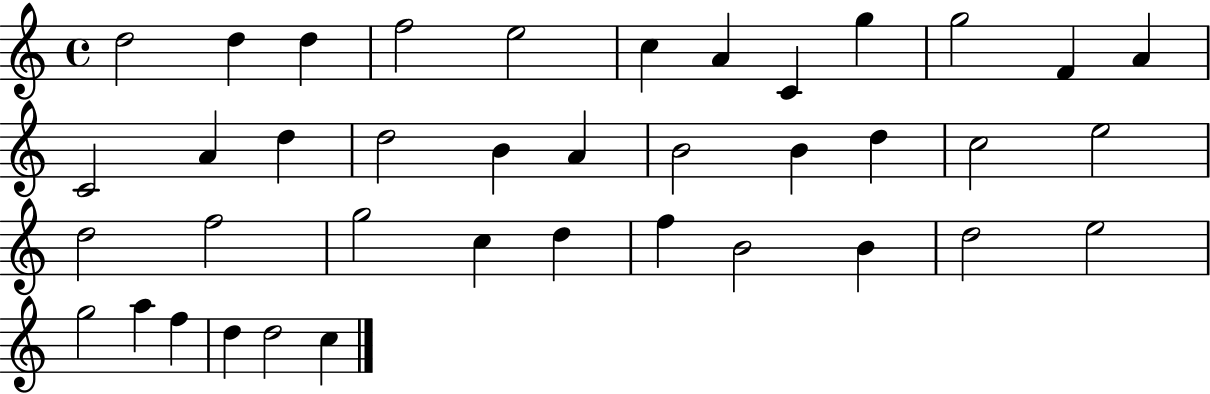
{
  \clef treble
  \time 4/4
  \defaultTimeSignature
  \key c \major
  d''2 d''4 d''4 | f''2 e''2 | c''4 a'4 c'4 g''4 | g''2 f'4 a'4 | \break c'2 a'4 d''4 | d''2 b'4 a'4 | b'2 b'4 d''4 | c''2 e''2 | \break d''2 f''2 | g''2 c''4 d''4 | f''4 b'2 b'4 | d''2 e''2 | \break g''2 a''4 f''4 | d''4 d''2 c''4 | \bar "|."
}